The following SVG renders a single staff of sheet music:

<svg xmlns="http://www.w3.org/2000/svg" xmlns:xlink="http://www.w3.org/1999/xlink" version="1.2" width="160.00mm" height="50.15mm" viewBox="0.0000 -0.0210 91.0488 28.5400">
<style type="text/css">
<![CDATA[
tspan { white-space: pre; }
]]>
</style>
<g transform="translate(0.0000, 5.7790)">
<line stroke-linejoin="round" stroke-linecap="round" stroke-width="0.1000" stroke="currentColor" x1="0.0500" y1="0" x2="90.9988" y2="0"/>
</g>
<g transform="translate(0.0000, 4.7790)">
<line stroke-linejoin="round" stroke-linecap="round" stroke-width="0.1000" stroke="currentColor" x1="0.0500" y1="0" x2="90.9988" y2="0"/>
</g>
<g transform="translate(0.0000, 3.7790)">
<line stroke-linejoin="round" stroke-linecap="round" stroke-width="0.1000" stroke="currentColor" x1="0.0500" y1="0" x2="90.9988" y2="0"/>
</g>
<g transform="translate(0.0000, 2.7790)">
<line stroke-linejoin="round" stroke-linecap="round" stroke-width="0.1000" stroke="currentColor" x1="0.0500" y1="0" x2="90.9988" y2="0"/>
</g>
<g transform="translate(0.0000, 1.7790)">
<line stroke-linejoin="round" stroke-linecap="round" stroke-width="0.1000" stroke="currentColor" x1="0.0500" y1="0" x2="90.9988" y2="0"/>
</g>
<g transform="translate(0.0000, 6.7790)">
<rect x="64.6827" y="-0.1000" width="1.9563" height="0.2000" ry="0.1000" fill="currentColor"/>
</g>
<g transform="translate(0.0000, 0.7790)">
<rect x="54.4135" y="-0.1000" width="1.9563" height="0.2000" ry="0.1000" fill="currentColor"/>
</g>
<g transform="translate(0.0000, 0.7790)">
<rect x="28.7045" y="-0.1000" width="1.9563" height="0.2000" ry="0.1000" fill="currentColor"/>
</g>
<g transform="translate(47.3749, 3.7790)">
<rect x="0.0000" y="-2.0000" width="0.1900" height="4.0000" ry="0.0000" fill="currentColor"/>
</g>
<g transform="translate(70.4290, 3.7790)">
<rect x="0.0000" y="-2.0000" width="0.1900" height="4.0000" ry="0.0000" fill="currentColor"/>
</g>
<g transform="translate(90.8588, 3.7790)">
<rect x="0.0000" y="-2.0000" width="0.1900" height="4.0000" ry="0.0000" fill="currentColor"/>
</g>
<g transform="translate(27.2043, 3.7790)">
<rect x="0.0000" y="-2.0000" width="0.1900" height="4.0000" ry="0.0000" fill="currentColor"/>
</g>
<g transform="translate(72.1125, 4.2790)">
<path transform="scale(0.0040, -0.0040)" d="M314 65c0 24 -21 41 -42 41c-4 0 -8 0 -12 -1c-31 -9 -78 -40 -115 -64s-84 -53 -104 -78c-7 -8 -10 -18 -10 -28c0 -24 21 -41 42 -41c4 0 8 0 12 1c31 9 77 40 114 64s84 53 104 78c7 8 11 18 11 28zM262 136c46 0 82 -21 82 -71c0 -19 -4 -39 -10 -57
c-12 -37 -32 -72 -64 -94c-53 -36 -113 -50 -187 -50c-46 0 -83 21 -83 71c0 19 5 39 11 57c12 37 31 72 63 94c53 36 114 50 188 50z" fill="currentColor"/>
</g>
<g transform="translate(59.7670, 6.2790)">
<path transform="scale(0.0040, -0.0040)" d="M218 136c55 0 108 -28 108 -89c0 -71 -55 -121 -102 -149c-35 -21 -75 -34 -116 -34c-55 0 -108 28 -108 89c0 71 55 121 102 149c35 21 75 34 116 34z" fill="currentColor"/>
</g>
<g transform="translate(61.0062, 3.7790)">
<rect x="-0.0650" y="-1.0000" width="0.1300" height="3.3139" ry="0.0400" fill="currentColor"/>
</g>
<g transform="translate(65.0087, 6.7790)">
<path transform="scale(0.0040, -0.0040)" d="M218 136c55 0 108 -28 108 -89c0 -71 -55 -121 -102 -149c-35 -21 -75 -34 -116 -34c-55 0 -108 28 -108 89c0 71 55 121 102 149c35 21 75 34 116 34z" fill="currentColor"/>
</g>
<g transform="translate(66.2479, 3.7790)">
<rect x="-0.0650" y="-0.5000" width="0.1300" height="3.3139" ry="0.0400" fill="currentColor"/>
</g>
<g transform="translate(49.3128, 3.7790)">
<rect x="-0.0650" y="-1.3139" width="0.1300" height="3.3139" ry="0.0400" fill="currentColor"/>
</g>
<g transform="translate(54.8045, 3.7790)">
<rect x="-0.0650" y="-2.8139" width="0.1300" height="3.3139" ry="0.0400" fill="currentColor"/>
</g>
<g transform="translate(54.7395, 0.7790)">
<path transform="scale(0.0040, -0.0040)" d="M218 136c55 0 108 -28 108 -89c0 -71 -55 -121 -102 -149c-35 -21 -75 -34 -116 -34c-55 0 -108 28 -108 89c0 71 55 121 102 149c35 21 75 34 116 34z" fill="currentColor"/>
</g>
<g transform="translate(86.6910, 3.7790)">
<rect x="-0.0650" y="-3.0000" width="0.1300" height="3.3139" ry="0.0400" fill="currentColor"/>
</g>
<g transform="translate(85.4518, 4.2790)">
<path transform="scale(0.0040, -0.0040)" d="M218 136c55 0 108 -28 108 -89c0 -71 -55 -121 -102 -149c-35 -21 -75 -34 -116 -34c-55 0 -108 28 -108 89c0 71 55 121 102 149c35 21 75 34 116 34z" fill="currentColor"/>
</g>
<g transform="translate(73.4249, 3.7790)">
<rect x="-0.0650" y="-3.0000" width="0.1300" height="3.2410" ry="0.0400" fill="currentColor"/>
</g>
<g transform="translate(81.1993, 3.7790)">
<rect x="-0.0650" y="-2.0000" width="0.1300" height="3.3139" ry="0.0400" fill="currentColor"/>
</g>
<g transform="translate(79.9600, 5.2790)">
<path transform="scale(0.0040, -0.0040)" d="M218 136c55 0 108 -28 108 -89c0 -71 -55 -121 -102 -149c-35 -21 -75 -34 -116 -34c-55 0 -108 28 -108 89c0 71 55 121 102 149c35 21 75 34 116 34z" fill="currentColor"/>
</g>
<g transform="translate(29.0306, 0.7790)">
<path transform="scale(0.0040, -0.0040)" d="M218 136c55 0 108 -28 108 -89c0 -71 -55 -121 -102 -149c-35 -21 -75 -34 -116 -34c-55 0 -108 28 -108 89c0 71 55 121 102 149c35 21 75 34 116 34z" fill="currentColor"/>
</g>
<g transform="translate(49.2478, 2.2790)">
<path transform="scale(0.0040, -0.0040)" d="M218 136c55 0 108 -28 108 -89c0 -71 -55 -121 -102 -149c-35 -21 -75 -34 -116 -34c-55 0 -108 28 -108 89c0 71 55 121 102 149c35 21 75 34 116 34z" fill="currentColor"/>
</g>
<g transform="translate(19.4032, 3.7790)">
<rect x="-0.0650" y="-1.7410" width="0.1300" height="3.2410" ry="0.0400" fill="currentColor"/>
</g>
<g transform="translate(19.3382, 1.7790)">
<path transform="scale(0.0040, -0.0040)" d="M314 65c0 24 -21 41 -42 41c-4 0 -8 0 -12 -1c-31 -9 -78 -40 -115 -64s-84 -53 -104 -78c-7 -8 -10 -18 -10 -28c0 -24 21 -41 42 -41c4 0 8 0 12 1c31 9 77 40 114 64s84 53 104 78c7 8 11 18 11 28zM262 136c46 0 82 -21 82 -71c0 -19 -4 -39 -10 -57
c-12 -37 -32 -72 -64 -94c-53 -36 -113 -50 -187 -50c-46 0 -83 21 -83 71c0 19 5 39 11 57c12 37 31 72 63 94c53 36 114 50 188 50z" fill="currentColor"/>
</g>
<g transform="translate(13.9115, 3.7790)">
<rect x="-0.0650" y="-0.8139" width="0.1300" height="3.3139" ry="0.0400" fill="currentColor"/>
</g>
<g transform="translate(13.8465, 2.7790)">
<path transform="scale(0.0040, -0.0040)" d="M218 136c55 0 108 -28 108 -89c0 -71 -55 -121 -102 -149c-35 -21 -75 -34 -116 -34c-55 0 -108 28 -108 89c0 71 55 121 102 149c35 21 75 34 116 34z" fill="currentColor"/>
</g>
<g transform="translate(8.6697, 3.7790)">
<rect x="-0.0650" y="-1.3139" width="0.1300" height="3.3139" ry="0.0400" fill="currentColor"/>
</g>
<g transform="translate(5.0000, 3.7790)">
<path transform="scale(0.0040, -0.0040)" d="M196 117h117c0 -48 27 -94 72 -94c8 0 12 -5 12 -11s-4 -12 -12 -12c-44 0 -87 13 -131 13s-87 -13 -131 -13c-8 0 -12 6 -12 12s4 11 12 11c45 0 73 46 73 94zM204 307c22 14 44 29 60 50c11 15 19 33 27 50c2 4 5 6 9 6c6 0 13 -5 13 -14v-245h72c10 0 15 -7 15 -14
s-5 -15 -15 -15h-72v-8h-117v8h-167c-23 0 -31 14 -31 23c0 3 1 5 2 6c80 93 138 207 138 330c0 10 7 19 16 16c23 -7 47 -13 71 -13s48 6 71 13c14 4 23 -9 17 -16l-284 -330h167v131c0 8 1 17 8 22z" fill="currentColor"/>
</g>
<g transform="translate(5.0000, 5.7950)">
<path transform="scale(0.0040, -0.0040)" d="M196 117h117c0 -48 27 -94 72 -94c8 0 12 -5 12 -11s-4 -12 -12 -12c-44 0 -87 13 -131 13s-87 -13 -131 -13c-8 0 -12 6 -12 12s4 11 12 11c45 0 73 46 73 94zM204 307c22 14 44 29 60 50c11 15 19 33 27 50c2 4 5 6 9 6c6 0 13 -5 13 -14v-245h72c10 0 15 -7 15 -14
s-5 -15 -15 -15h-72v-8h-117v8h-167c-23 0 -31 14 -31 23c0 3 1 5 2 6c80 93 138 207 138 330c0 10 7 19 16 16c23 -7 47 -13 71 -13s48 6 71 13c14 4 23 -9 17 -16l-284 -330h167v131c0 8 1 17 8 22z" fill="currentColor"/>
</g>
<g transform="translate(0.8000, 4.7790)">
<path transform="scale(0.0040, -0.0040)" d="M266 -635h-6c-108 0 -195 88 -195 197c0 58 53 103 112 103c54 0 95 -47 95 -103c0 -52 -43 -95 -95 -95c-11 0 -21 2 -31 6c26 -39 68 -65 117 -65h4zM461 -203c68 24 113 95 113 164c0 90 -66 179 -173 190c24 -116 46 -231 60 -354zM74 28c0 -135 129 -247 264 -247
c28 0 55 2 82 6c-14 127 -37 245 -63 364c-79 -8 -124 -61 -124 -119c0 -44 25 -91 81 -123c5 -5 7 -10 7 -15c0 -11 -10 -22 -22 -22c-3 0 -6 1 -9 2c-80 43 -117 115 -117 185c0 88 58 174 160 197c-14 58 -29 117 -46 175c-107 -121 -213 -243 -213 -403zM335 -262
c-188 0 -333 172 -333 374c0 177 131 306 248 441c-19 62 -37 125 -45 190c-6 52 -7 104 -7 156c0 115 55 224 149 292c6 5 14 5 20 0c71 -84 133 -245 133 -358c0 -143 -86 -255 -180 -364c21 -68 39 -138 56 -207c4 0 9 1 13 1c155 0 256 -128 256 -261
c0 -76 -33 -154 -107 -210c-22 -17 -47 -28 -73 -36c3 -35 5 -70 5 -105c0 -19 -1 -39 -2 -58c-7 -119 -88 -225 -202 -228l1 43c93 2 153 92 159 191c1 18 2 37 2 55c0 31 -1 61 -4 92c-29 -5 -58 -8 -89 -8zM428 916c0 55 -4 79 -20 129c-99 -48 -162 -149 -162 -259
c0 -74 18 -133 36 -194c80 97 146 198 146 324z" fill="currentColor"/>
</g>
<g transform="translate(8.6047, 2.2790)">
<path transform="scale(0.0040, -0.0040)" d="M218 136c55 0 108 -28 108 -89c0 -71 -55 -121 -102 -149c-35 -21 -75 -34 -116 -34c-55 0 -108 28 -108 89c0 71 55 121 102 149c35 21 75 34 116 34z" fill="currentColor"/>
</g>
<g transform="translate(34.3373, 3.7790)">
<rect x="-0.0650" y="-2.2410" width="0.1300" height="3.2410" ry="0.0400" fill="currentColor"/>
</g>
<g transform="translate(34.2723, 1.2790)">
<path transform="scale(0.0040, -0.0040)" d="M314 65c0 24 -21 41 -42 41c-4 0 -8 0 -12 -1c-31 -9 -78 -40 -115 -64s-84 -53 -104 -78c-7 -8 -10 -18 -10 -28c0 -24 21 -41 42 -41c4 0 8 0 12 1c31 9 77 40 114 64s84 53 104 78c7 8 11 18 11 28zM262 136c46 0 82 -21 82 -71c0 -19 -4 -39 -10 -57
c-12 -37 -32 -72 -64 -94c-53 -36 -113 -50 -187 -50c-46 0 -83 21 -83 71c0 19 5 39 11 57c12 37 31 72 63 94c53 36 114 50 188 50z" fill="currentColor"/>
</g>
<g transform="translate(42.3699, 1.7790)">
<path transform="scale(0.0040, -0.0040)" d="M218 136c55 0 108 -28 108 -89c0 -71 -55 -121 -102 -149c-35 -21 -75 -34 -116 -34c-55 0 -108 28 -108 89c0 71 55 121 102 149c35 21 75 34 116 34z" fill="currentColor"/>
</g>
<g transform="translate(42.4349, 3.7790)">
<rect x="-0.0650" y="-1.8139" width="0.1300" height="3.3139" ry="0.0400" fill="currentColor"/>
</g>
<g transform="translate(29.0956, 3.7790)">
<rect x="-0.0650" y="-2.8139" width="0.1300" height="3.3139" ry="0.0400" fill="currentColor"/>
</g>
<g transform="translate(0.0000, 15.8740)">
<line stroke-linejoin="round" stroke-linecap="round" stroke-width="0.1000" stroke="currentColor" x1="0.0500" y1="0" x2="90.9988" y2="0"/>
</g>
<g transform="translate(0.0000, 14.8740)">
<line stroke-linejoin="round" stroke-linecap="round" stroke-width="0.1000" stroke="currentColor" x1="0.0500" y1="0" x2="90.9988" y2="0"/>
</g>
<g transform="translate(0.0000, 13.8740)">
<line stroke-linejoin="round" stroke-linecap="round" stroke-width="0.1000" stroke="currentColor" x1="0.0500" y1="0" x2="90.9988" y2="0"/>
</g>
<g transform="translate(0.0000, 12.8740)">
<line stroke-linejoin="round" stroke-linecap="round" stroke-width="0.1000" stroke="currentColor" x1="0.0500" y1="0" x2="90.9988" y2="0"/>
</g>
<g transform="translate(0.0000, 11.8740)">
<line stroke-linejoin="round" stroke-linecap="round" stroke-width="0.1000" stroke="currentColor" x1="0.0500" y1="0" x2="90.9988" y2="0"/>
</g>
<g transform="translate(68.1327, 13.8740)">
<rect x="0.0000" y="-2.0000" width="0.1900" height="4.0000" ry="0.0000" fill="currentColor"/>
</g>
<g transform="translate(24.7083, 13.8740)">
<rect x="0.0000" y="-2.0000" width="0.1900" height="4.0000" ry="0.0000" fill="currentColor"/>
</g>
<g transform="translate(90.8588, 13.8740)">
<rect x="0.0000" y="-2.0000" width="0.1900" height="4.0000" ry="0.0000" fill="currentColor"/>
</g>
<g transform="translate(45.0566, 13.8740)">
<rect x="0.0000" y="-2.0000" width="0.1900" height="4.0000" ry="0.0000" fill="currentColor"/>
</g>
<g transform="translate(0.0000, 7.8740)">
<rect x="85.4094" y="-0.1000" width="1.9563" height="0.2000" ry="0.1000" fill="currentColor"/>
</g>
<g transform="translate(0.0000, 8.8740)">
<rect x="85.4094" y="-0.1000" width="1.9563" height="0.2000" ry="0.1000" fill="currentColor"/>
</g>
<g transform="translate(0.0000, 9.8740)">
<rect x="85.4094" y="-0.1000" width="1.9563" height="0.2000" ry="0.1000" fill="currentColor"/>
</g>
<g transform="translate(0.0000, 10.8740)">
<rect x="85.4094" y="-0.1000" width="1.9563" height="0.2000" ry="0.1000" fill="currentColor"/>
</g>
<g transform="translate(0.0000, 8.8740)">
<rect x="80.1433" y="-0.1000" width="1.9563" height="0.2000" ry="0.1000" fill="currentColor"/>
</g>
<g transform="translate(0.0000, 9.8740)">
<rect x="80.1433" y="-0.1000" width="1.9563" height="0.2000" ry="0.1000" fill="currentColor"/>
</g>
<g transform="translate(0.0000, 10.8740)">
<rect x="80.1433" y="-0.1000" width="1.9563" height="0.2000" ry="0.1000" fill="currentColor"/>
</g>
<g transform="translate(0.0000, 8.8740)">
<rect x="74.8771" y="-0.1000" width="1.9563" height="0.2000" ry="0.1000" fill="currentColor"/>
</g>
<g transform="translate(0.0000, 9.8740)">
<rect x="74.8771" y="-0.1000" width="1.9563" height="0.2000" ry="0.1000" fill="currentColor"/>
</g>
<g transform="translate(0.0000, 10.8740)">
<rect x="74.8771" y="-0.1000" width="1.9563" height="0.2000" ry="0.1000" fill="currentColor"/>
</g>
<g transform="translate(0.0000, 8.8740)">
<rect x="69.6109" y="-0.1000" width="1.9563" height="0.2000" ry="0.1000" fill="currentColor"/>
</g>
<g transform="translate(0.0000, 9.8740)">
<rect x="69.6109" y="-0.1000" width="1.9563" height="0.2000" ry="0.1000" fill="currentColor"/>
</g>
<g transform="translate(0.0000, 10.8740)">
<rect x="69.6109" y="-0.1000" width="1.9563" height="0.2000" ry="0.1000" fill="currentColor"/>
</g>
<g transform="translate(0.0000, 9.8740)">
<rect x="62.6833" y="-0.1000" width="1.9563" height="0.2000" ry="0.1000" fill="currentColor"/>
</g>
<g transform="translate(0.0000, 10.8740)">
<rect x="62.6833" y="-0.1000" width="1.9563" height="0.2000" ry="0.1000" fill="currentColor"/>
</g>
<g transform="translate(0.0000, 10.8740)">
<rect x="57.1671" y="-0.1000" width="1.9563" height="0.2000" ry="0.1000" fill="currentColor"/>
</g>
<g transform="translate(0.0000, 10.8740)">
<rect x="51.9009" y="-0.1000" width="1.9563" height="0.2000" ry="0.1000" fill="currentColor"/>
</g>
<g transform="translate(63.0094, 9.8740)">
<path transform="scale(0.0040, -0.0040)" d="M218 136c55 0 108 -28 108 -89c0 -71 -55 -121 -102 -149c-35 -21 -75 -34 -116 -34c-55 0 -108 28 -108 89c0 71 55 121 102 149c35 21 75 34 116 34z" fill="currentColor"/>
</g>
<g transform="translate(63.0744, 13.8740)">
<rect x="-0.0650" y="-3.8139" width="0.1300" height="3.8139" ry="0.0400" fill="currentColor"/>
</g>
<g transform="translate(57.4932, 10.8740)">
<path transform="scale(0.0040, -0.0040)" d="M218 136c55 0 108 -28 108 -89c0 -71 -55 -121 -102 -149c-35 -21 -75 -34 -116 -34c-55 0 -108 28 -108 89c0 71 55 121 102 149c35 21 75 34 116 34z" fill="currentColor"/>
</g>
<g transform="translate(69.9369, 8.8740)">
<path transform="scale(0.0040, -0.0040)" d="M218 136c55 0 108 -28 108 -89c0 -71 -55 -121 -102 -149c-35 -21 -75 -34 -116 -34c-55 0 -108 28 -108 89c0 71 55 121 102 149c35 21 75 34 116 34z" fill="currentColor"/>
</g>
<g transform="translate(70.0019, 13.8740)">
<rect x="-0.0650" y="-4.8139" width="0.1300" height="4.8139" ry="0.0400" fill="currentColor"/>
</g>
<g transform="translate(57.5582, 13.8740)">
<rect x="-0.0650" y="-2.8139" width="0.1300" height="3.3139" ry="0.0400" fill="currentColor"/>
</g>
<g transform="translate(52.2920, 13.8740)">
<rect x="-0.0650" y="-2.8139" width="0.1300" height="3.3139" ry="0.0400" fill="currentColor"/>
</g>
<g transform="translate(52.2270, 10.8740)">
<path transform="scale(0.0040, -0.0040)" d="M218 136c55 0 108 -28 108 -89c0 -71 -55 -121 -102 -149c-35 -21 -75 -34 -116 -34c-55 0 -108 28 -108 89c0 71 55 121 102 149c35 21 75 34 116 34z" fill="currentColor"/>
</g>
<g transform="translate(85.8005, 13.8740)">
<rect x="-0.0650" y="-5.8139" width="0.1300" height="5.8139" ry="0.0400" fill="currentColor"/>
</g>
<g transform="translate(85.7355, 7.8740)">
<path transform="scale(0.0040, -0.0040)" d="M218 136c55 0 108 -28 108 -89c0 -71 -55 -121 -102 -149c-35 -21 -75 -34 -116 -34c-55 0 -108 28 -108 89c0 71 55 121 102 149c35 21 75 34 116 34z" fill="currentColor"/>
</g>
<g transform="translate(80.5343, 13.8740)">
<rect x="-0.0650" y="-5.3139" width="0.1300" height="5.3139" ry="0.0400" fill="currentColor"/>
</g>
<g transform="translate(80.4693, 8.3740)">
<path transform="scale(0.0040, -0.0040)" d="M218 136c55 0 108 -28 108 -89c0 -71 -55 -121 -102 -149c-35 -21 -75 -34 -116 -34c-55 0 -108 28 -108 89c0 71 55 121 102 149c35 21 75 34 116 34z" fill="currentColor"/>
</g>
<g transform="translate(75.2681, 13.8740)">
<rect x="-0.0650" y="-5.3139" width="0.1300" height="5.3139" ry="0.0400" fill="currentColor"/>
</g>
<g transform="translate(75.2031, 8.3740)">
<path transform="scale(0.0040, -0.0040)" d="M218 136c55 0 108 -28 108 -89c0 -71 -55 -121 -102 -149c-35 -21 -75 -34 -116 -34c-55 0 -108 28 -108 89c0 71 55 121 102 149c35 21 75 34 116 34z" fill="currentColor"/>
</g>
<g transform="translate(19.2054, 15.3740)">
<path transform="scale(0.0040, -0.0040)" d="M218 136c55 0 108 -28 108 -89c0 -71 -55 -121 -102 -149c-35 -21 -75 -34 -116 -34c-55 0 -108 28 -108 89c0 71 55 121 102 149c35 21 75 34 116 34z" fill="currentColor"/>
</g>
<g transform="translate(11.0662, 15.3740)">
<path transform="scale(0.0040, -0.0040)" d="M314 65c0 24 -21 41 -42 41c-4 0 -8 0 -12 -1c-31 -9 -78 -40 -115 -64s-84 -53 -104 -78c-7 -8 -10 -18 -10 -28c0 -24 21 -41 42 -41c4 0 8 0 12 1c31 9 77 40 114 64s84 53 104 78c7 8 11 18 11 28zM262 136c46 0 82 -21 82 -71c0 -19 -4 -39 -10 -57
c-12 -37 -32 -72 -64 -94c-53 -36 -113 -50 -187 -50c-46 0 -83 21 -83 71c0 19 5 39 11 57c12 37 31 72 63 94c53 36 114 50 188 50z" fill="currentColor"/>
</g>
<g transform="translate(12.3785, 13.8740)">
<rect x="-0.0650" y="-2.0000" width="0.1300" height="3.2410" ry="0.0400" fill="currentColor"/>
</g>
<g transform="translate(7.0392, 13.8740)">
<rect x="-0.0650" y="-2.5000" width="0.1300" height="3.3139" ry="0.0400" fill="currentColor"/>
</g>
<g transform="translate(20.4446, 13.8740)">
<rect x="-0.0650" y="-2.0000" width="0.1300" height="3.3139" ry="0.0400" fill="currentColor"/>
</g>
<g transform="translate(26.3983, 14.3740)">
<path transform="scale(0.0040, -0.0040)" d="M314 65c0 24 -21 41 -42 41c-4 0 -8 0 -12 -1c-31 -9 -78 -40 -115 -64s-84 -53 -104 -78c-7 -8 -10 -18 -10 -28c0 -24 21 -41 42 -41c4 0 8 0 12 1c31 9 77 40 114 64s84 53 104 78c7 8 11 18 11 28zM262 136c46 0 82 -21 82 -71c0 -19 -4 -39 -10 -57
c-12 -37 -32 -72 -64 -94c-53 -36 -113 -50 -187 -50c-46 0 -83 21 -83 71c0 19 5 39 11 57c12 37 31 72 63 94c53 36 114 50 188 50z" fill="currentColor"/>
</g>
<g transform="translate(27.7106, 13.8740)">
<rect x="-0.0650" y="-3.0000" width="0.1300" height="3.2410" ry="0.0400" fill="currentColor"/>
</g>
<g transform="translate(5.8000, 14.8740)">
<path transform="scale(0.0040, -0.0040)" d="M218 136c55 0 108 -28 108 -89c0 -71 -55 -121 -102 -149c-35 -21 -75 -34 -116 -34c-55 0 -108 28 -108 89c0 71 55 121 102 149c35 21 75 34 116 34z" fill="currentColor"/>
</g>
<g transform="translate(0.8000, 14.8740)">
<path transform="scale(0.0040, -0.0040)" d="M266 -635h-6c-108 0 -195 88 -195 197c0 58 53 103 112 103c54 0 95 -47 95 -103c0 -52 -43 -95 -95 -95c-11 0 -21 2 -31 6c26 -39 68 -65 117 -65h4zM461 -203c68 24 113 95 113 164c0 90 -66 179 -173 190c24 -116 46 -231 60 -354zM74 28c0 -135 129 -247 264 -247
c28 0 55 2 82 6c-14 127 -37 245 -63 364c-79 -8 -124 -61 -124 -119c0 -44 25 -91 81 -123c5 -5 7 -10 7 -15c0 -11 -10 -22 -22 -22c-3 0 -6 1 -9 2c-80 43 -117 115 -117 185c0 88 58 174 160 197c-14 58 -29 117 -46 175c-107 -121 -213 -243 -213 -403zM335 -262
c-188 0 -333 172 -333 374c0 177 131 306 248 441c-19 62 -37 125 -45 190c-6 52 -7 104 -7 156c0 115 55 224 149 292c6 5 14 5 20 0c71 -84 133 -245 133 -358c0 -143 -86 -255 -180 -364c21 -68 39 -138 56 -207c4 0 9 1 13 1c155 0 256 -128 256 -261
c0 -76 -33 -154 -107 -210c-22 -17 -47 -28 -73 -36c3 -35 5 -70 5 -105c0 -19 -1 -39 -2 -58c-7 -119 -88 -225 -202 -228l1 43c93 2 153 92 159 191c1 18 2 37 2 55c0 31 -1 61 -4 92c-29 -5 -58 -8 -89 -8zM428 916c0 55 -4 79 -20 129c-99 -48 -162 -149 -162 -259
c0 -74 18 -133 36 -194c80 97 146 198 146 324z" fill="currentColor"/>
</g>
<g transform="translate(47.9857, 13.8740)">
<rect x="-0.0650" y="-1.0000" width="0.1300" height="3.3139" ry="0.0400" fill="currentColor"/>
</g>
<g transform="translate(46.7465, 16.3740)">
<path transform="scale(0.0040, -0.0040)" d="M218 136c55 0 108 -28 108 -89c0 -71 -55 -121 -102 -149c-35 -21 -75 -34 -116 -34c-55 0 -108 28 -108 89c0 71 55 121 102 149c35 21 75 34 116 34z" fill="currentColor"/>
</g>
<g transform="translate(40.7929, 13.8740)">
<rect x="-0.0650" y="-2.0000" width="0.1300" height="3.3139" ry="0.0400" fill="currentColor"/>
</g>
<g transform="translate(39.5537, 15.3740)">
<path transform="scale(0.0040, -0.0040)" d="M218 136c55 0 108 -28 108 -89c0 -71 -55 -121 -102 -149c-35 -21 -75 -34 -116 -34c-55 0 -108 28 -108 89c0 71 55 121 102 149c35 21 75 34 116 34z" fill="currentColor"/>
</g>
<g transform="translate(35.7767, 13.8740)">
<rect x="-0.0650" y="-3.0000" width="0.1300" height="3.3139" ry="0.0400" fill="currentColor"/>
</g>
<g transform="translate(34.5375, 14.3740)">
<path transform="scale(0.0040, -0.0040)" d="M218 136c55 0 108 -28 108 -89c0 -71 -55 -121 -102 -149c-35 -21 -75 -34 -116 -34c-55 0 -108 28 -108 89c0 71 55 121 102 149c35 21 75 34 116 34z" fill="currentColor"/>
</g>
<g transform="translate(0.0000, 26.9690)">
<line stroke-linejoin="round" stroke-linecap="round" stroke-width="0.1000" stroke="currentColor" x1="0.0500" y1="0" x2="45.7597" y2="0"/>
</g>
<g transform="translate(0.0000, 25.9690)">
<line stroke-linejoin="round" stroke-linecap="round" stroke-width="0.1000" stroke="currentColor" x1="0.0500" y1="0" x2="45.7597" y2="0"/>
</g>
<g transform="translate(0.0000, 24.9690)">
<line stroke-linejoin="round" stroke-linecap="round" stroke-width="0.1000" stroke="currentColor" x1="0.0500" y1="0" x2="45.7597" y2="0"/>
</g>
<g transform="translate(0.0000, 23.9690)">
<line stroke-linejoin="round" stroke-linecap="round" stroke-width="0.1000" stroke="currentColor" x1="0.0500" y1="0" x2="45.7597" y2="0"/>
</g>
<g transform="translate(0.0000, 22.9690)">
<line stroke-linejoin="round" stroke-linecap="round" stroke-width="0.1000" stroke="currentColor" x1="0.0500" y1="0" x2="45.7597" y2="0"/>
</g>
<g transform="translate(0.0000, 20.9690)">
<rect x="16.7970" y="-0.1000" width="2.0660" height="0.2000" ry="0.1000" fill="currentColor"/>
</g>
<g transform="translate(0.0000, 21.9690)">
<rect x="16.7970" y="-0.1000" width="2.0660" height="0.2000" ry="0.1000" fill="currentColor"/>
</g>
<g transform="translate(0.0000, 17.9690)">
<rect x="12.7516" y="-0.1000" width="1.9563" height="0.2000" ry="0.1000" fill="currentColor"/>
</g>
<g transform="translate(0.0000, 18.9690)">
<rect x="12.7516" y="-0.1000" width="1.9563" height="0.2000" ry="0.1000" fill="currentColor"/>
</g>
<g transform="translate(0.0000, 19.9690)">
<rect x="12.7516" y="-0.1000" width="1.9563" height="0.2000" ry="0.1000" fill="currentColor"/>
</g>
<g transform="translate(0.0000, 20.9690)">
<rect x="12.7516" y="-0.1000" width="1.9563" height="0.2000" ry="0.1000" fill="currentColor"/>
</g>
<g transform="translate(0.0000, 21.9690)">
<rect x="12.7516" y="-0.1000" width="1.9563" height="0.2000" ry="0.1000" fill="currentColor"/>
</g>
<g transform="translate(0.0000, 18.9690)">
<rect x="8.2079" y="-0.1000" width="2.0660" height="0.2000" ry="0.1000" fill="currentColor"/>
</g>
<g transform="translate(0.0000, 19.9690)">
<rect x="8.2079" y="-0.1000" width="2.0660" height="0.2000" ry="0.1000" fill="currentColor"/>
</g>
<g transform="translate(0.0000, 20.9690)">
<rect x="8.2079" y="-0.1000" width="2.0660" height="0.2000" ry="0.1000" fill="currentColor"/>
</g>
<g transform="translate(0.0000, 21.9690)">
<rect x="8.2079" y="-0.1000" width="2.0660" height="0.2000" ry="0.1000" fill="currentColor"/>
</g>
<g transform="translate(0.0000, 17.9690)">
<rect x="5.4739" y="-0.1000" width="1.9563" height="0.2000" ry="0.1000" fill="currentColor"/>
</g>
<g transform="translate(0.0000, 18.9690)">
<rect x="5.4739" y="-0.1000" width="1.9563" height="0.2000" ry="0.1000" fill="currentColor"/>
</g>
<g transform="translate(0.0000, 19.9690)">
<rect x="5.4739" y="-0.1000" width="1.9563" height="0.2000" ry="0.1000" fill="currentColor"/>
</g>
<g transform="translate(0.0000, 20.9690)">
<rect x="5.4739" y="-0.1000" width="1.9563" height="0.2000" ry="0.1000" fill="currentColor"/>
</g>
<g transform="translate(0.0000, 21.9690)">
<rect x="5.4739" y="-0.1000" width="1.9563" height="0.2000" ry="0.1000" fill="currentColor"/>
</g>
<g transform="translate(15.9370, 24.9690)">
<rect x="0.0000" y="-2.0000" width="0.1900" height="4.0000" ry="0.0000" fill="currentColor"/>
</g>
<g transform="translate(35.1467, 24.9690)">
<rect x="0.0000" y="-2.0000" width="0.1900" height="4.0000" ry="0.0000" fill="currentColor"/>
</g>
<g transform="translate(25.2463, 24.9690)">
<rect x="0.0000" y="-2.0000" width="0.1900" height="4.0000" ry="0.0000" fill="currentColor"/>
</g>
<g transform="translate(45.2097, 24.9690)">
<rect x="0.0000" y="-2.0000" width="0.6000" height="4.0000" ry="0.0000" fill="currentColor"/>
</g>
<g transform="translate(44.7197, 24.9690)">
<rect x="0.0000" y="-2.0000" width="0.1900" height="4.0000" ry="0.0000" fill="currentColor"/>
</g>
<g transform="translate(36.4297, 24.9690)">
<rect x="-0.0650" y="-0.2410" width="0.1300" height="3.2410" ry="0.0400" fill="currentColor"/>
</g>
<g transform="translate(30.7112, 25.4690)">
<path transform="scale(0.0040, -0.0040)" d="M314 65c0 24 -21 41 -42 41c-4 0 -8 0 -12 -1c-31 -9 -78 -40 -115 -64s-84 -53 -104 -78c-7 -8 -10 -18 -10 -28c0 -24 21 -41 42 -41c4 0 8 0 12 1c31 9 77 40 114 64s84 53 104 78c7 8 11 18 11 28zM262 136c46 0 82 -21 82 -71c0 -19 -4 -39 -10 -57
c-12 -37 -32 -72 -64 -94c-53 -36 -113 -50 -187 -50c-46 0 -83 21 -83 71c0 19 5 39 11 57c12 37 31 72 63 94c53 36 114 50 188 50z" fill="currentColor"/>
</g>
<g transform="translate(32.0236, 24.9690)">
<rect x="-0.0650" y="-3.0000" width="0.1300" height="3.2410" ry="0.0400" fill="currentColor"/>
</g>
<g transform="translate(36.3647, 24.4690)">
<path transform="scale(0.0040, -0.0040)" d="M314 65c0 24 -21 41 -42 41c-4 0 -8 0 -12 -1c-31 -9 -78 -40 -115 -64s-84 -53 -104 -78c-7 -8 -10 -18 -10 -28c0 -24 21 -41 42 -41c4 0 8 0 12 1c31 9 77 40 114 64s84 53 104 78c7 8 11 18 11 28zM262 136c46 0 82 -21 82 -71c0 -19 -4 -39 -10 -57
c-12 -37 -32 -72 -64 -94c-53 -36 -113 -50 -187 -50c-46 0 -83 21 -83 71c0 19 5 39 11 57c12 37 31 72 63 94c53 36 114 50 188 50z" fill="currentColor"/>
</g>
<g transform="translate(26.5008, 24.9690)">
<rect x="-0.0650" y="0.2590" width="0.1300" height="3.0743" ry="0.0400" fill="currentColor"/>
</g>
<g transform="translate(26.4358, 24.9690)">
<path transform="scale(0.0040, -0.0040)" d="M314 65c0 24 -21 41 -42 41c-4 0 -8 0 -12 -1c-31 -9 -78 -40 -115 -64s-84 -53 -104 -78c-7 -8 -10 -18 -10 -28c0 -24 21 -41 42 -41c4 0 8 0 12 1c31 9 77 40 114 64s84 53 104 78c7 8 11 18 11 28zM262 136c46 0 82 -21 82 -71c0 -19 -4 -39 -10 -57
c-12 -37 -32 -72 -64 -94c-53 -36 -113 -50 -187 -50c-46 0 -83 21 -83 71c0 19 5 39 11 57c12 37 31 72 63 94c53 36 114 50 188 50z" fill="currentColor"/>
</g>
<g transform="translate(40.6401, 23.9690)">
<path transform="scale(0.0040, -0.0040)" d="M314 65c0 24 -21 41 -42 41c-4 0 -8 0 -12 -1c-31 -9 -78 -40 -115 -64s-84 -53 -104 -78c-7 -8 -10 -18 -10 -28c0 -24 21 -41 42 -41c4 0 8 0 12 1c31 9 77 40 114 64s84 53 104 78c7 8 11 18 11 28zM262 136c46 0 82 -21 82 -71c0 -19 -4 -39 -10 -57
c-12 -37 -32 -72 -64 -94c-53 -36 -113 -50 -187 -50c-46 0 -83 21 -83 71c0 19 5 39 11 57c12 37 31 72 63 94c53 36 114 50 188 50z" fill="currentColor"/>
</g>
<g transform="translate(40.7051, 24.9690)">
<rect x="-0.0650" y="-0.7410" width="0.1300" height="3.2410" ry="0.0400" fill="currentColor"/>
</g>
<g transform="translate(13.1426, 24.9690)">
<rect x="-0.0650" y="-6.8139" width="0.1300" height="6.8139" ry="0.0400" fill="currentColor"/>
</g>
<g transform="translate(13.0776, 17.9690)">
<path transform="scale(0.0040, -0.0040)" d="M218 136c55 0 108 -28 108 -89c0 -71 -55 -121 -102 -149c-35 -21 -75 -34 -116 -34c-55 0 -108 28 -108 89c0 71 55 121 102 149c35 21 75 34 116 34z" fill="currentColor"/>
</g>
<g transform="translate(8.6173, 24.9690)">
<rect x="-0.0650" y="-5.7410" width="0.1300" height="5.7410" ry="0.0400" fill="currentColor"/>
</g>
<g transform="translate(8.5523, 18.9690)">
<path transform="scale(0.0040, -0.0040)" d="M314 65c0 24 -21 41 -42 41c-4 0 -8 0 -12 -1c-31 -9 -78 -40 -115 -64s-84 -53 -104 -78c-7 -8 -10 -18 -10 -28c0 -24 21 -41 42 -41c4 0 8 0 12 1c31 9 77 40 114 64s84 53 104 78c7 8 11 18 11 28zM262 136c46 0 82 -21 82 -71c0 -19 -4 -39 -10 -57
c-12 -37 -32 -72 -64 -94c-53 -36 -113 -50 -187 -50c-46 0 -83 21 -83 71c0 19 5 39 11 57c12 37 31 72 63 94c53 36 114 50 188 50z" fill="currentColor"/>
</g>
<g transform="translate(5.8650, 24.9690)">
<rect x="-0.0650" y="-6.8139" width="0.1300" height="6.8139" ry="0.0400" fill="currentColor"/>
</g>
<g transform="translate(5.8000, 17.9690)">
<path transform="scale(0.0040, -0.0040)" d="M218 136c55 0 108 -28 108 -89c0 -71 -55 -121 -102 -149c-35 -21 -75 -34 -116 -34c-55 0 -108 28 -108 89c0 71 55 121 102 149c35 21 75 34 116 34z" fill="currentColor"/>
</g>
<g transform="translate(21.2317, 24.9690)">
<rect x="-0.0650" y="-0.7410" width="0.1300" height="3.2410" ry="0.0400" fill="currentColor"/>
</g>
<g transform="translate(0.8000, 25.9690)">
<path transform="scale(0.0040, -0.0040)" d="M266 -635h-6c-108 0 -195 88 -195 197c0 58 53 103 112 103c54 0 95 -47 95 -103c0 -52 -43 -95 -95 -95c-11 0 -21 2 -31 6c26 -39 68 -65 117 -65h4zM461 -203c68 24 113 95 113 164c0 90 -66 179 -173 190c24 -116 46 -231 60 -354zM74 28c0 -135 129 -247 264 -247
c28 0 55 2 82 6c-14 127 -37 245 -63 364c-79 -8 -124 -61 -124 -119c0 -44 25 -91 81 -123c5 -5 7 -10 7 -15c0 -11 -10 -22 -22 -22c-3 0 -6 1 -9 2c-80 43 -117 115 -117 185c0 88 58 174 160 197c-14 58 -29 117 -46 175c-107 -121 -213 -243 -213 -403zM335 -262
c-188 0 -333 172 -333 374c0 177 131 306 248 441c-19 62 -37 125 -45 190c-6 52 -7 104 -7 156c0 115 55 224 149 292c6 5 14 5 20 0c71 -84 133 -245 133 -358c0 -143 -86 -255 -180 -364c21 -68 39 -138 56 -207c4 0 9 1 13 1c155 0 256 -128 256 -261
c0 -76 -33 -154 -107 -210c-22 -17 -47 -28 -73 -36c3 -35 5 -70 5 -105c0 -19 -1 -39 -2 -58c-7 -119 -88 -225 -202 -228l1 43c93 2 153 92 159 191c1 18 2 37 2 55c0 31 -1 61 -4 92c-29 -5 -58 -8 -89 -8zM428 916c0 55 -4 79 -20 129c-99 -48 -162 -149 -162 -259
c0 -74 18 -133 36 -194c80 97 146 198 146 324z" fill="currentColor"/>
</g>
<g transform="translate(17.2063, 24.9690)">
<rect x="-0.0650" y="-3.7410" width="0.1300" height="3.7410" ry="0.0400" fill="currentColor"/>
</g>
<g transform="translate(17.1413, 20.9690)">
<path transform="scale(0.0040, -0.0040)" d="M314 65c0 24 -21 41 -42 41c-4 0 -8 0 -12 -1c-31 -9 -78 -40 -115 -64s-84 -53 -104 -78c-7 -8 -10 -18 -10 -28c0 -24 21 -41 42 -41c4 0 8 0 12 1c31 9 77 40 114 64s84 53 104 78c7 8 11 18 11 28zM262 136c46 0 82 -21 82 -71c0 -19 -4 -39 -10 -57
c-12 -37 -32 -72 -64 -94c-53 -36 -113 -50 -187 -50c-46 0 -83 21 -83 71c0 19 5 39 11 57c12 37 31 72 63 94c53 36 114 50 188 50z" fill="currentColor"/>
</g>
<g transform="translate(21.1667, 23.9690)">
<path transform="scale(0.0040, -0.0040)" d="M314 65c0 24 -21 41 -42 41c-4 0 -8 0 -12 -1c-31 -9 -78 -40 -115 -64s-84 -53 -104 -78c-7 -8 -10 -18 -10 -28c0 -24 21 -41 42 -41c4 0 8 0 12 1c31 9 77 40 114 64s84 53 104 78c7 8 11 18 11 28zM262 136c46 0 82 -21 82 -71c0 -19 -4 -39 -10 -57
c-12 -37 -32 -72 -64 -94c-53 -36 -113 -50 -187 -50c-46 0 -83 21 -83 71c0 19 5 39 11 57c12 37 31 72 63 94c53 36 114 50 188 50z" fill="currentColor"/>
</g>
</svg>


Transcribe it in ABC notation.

X:1
T:
M:4/4
L:1/8
K:C
e2 d2 f4 | a2 g4 f2 | e2 a2 D2 C2 | A4 F2 A2 |
G2 F4 F2 | A4 A2 F2 | D2 a2 a2 c'2 | e'2 f'2 f'2 g'2 |
b'2 g'4 b'2 | c'4 d4 | B4 A4 | c4 d4 |]